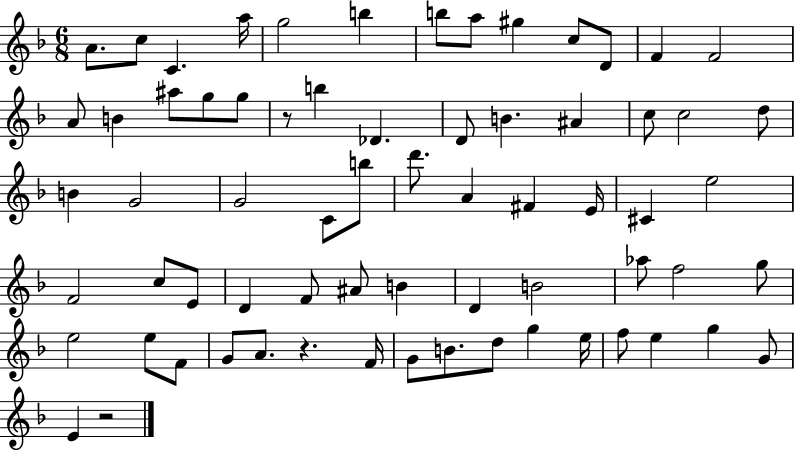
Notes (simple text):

A4/e. C5/e C4/q. A5/s G5/h B5/q B5/e A5/e G#5/q C5/e D4/e F4/q F4/h A4/e B4/q A#5/e G5/e G5/e R/e B5/q Db4/q. D4/e B4/q. A#4/q C5/e C5/h D5/e B4/q G4/h G4/h C4/e B5/e D6/e. A4/q F#4/q E4/s C#4/q E5/h F4/h C5/e E4/e D4/q F4/e A#4/e B4/q D4/q B4/h Ab5/e F5/h G5/e E5/h E5/e F4/e G4/e A4/e. R/q. F4/s G4/e B4/e. D5/e G5/q E5/s F5/e E5/q G5/q G4/e E4/q R/h